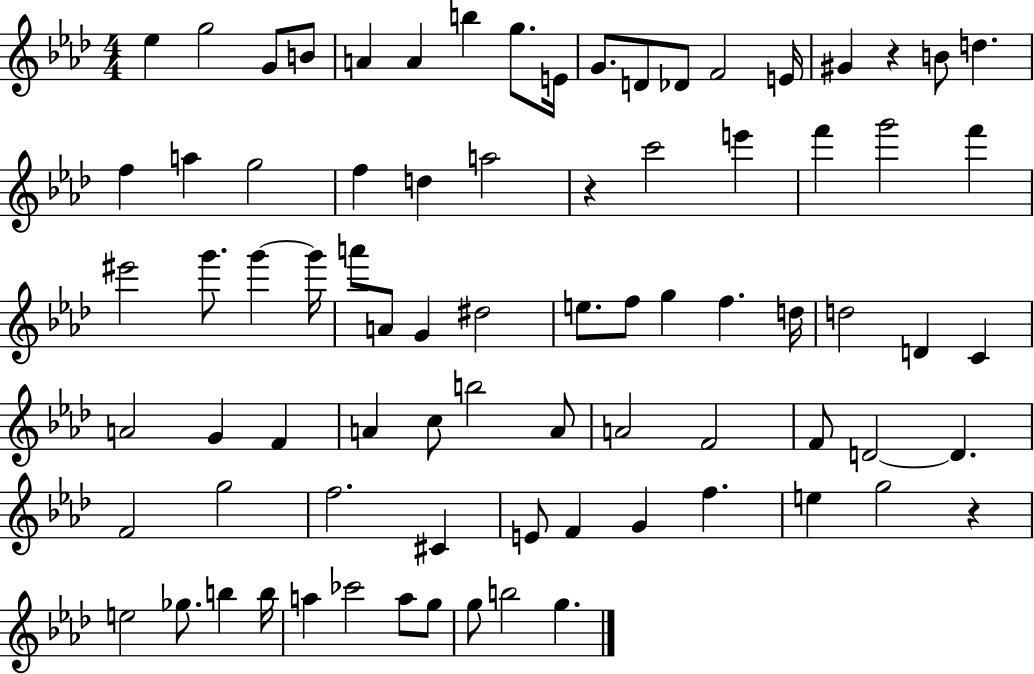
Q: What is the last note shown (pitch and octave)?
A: G5